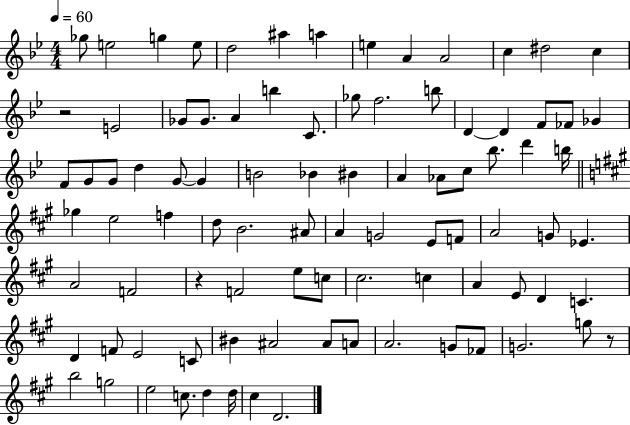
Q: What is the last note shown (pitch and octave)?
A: D4